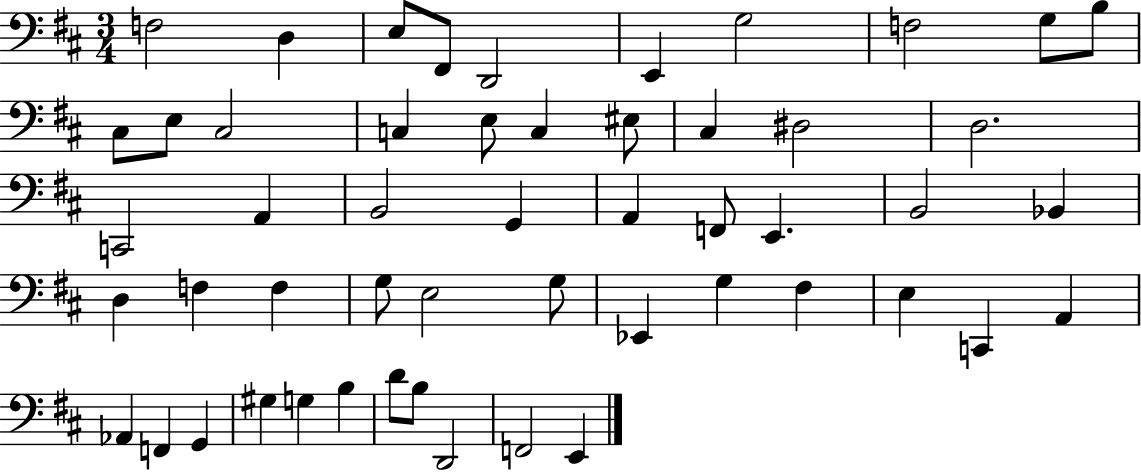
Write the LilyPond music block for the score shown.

{
  \clef bass
  \numericTimeSignature
  \time 3/4
  \key d \major
  f2 d4 | e8 fis,8 d,2 | e,4 g2 | f2 g8 b8 | \break cis8 e8 cis2 | c4 e8 c4 eis8 | cis4 dis2 | d2. | \break c,2 a,4 | b,2 g,4 | a,4 f,8 e,4. | b,2 bes,4 | \break d4 f4 f4 | g8 e2 g8 | ees,4 g4 fis4 | e4 c,4 a,4 | \break aes,4 f,4 g,4 | gis4 g4 b4 | d'8 b8 d,2 | f,2 e,4 | \break \bar "|."
}